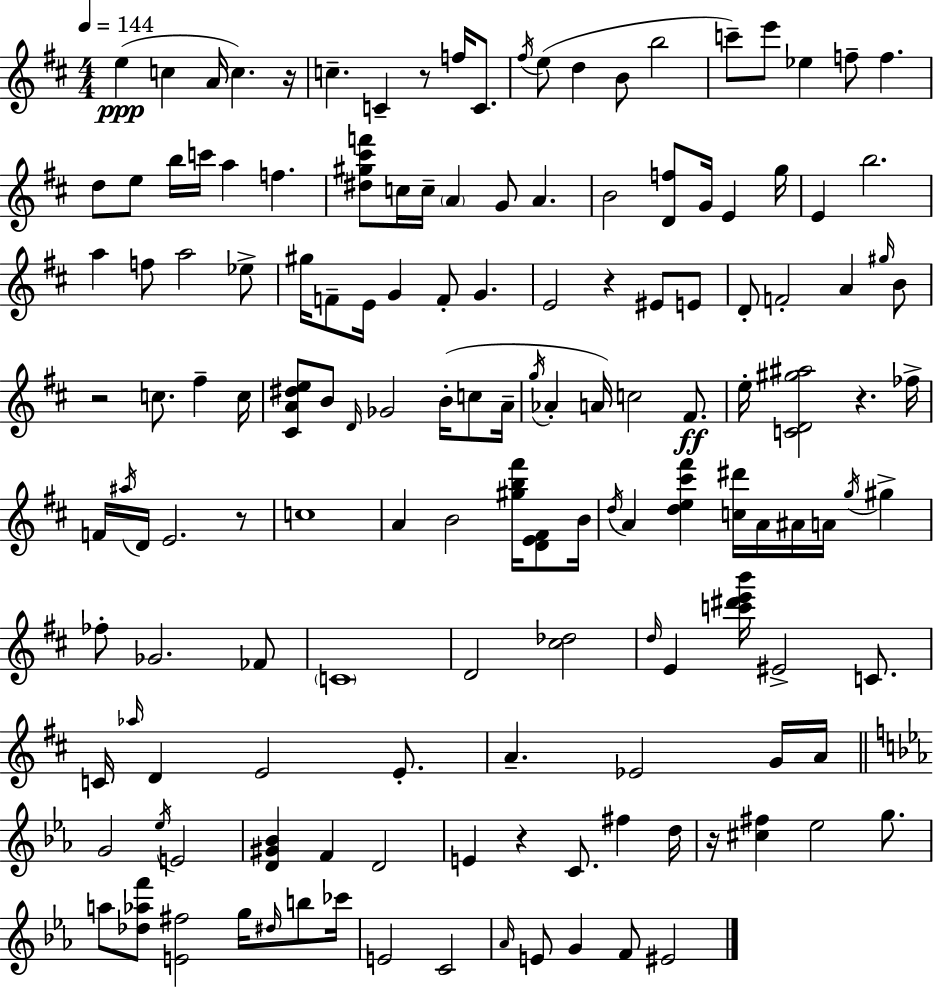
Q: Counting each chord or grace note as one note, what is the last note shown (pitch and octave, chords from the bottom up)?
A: E#4